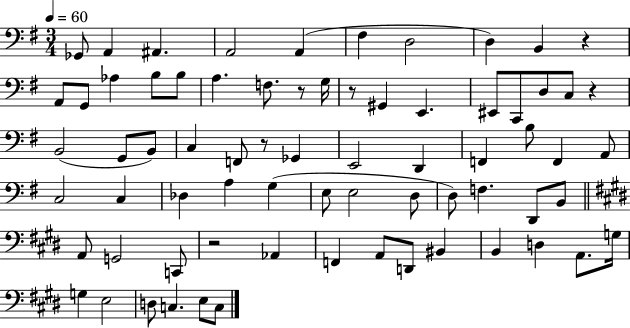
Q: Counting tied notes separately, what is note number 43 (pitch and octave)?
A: D3